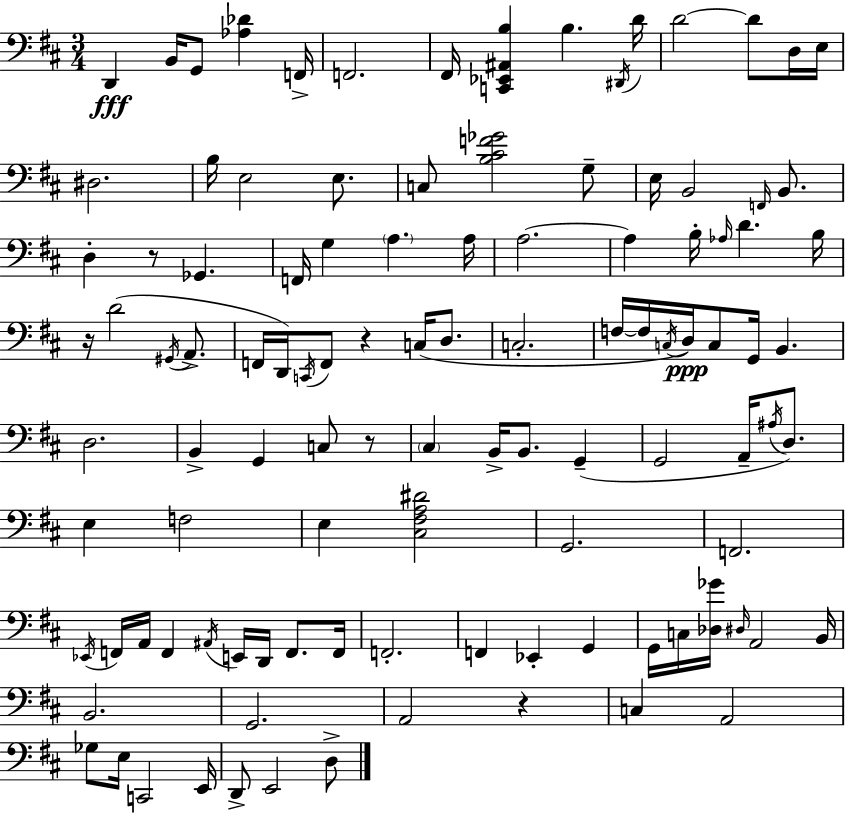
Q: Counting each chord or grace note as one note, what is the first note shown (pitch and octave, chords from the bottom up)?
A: D2